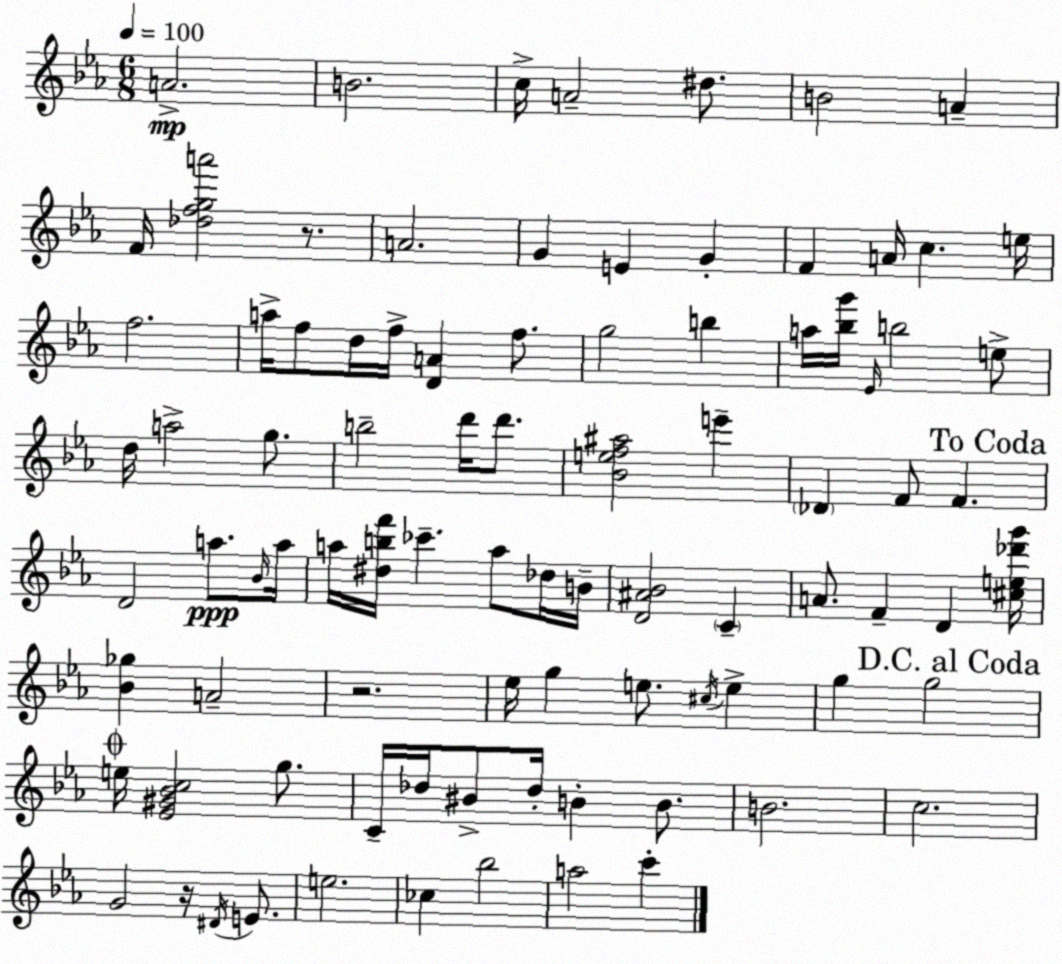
X:1
T:
M:6/8
L:1/8
Q:1/4=100
K:Eb
!mp!!accent!=A6 | =B6 | !accent!c/2 !tenuto!=A4 ^d3/2 | =B4 !tenuto!=A2 |
F/2 [_dfg=a']4 z3/2 | =A6 | G2 =E2 .G2 | F2 =A/2 c3 =e/2 |
f6 | !accent!=a/2 f d/2 !accent!f/2 [D=A]2 f3/2 | g4 =b2 | =a/2 [bg']/2 {E/2} =b4 !accent!=e |
d/2 !accent!=a4 g3/2 | !tenuto!=b4 d'/2 d'3/2 | [B=ef^a]4 !tenuto!=e'2 | _D2 F F3 "^To Coda"|
D4 !ppp!=a3/2 {B/2} =a/2 | =a/2 [^d=bf']/2 !tenuto!_c'3 =a _d/2 !tenuto!=B/2 | [D^AB]4 !tenuto!C2 | =A3/2 !tenuto!F2 D2 [^c=e_d'g']/2 |
[B_g]2 !tenuto!=A4 | z6 | e/2 g2 =e3/2 {/^c/2} !accent!=e2 | g2 g4 "^D.C. al Coda"|
!coda!=e/2 [_E^GBc]4 =g3/2 | !tenuto!C/2 _d/2 !accent!^B ._d/2 .=B2 =B3/2 | =B6 | c6 |
G4 z/2 {/^D/2} =E3/2 | =e6 | _c2 b4 | =a4 .c'2 |]